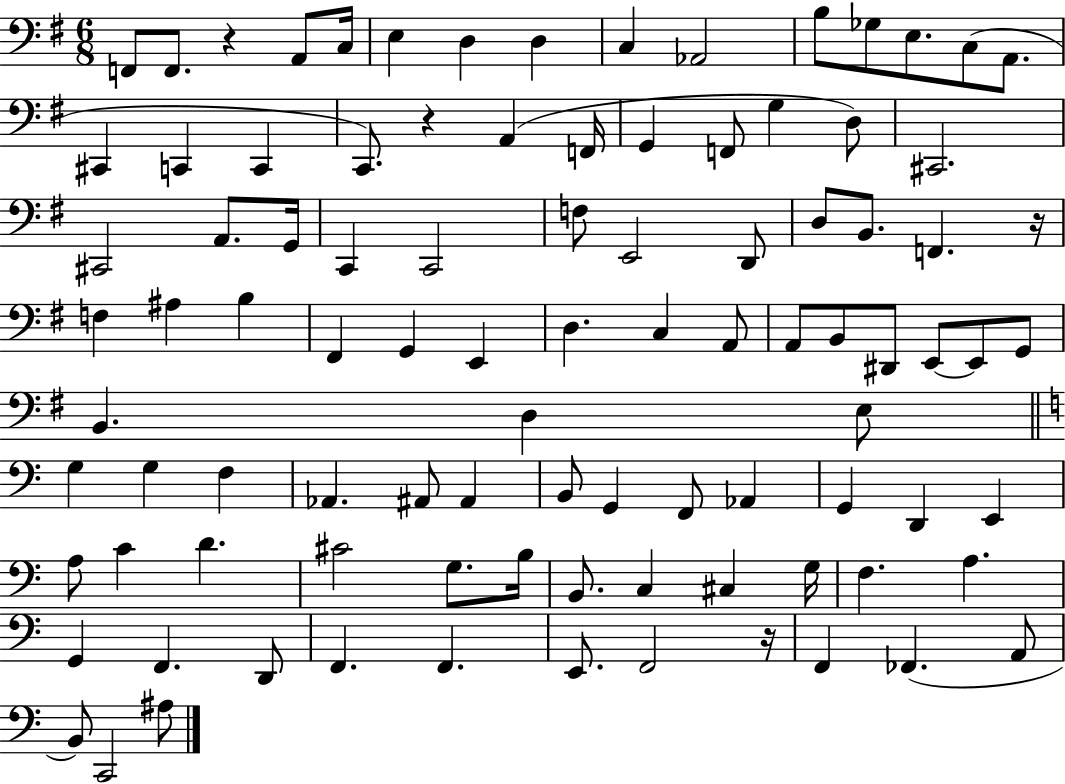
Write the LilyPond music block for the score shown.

{
  \clef bass
  \numericTimeSignature
  \time 6/8
  \key g \major
  f,8 f,8. r4 a,8 c16 | e4 d4 d4 | c4 aes,2 | b8 ges8 e8. c8( a,8. | \break cis,4 c,4 c,4 | c,8.) r4 a,4( f,16 | g,4 f,8 g4 d8) | cis,2. | \break cis,2 a,8. g,16 | c,4 c,2 | f8 e,2 d,8 | d8 b,8. f,4. r16 | \break f4 ais4 b4 | fis,4 g,4 e,4 | d4. c4 a,8 | a,8 b,8 dis,8 e,8~ e,8 g,8 | \break b,4. d4 e8 | \bar "||" \break \key a \minor g4 g4 f4 | aes,4. ais,8 ais,4 | b,8 g,4 f,8 aes,4 | g,4 d,4 e,4 | \break a8 c'4 d'4. | cis'2 g8. b16 | b,8. c4 cis4 g16 | f4. a4. | \break g,4 f,4. d,8 | f,4. f,4. | e,8. f,2 r16 | f,4 fes,4.( a,8 | \break b,8) c,2 ais8 | \bar "|."
}